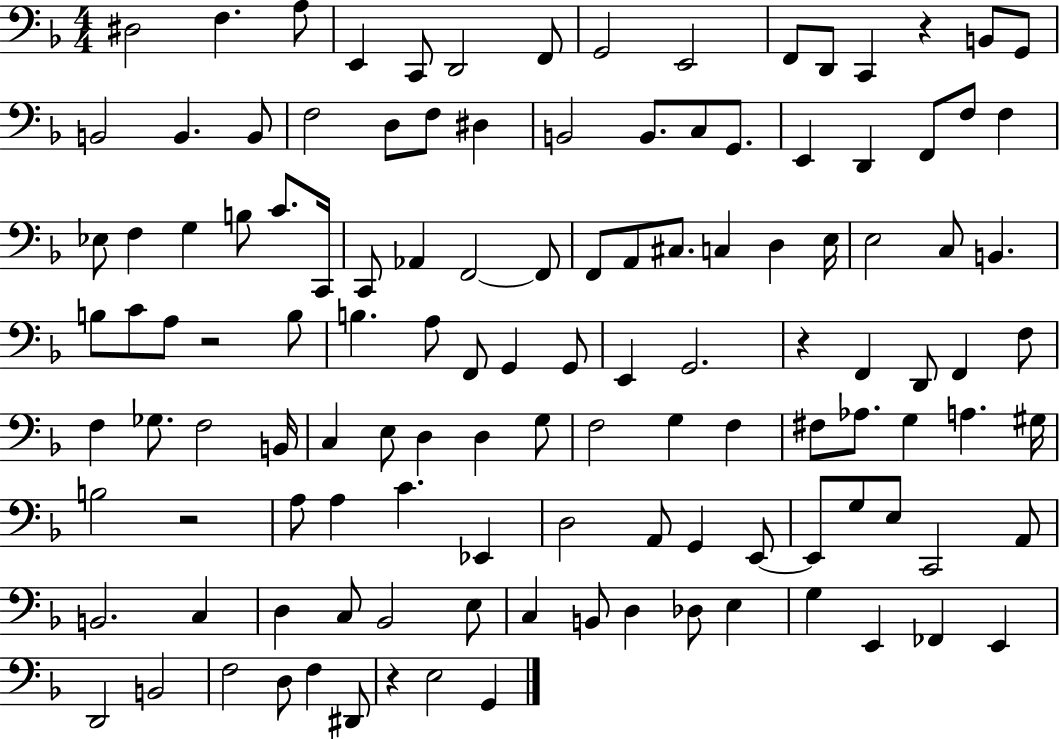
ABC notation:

X:1
T:
M:4/4
L:1/8
K:F clef=bass
^D,4 F,3 A, | E,,2 C,, D,,4 F,, | G,,4 E,,4 | F,, D,, C,,2 z2 =B,, G,, |
=B,,4 =B,,3 =B,, | F,4 D, F, ^D,2 | =B,,4 =B,,3/2 C, G,,3/2 | E,,2 D,,2 F,, F, F,2 |
_E, F,2 G,2 =B, C3/2 C,,/2 | C,, _A,,2 F,,4- F,, | F,, A,, ^C,3/2 =C,2 D,2 E,/2 | E,4 C, =B,,3 |
=B, C A, z4 =B, | =B,3 A, F,, G,,2 G,, | E,,2 G,,6 | z2 F,,2 D,, F,,2 F, |
F,2 _G,3/2 F,4 =B,,/2 | C,2 E, D,2 D,2 G, | F,4 G,2 F,2 | ^F, _A,3/2 G,2 =A,3 ^G,/2 |
=B,4 z4 | A, A,2 C3 _E,,2 | D,4 A,, G,,2 E,,- | E,, G, E, C,,4 A,, |
=B,,6 C,2 | D,2 C, B,,4 E, | C,2 =B,, D,2 _D, E,2 | G,2 E,,2 _F,,2 E,,2 |
D,,4 =B,,4 | F,4 D, F,2 ^D,, | z2 E,4 G,,2 |]